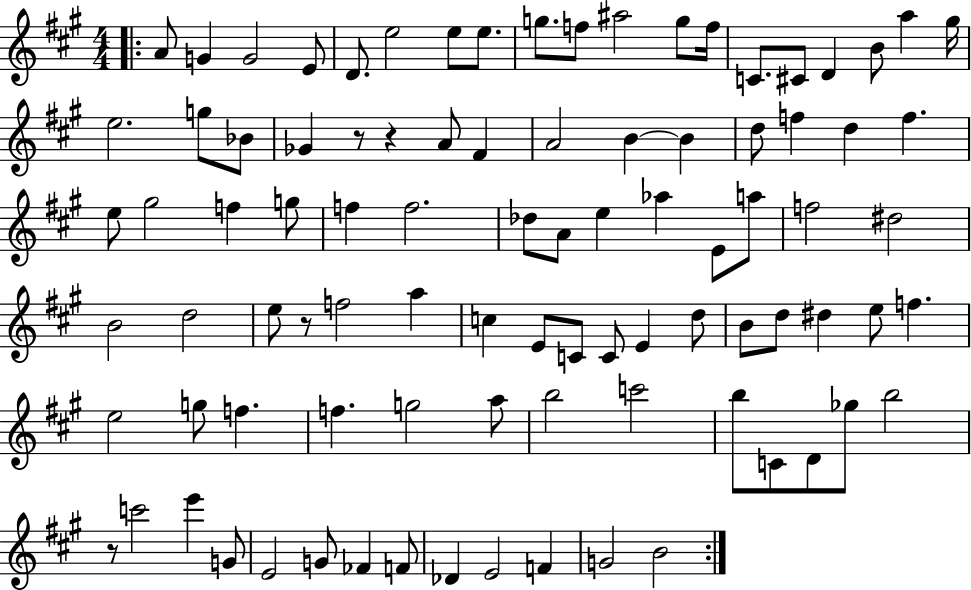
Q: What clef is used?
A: treble